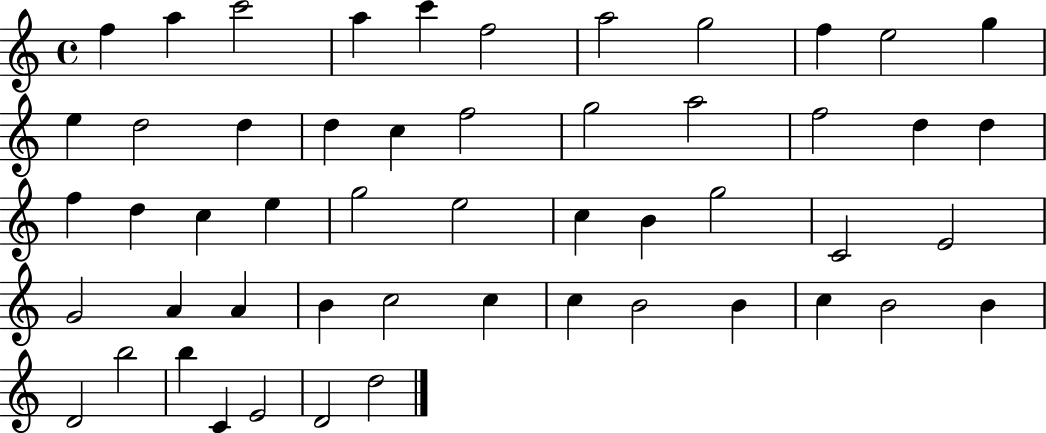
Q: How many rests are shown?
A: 0